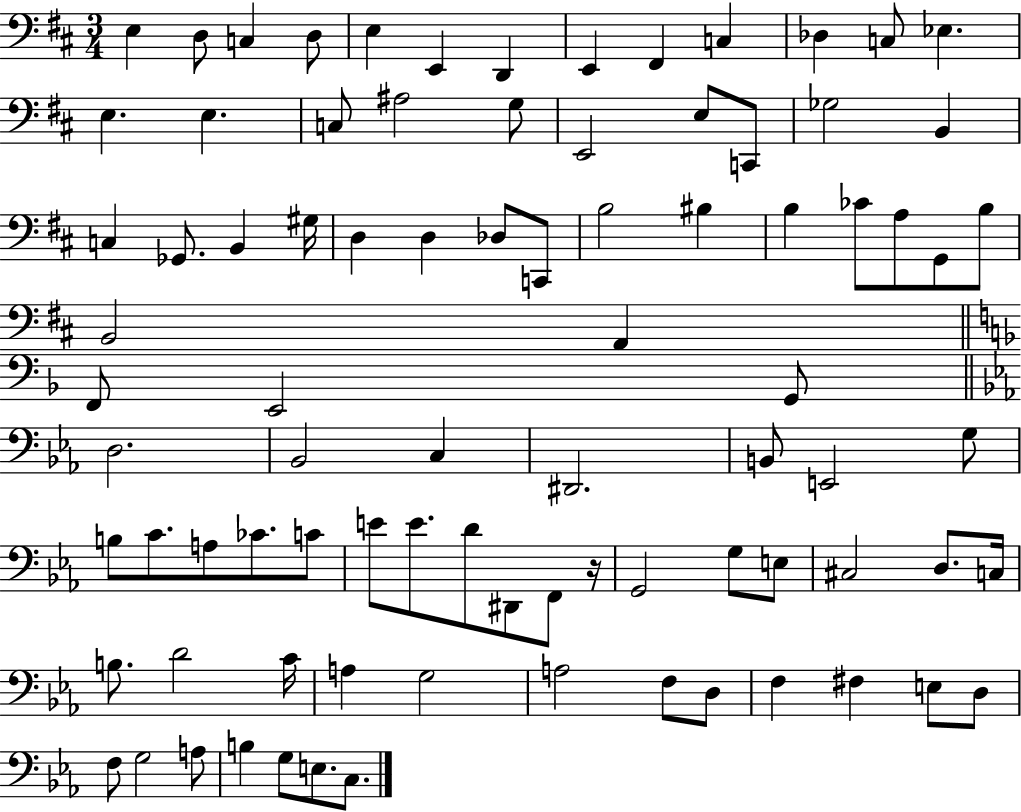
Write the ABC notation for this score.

X:1
T:
M:3/4
L:1/8
K:D clef=bass
E,2 D, =C,2 D, | E,2 E,,2 D,,2 | E,,2 F,,2 =C,2 | _D,2 =C, _E,3 |
E,3 E,3 | =C, ^A,4 G, | E,,4 E, =C,, | _G,4 B,,2 |
=C,2 _G,,3/2 B,,2 ^G,/2 | D,2 D,2 _D, =C,, | B,4 ^B,2 | B,2 _C A, G,, B, |
B,,4 A,,2 ||
K:Dm clef=bass
F,, E,,4 G,, ||
K:Eb clef=bass
D,6 | B,,4 C,2 | ^D,,6 | =B,, =E,,4 G, |
=B, C3/2 =A, _C3/2 =C | =E =E3/2 D ^D,, F,, z/2 | G,,4 G, =E, | ^C,4 D,3/2 =C,/2 |
=B,3/2 D4 C/2 | =A,2 G,4 | =A,4 F, D, | F,2 ^F,2 =E, D, |
F, G,4 =A, | =B,2 G, =E,3/2 C,3/2 |]